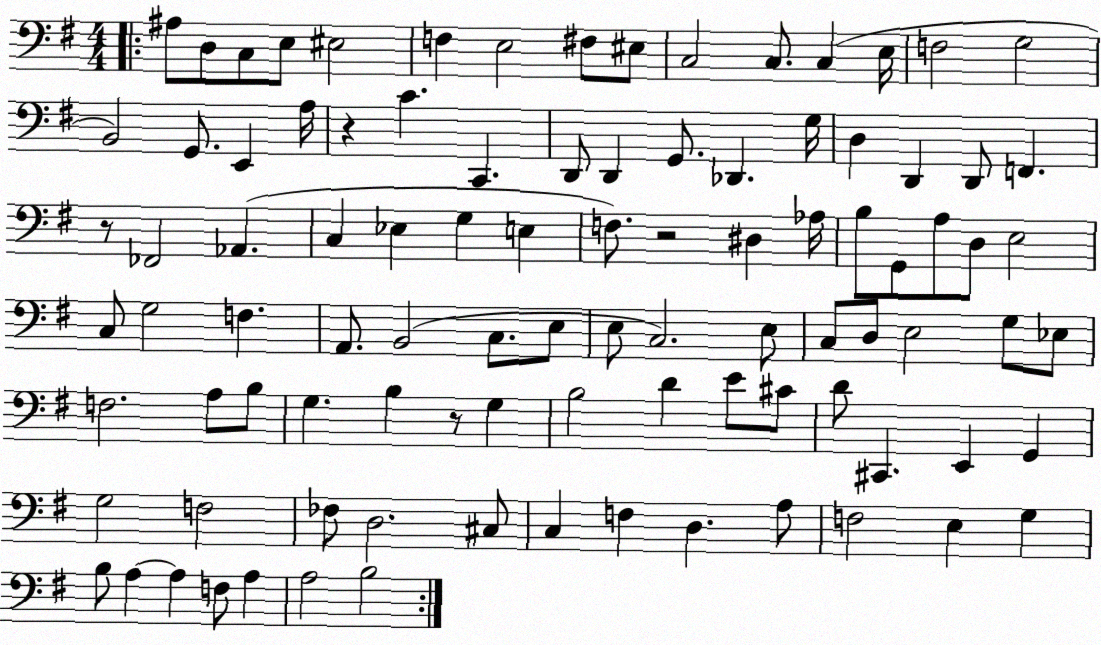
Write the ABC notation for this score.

X:1
T:
M:4/4
L:1/8
K:G clef=bass
|: ^A, D, C, E, ^E,4 | =F,2 E,4 ^F, ^E, | C,4 C,3/2 (C,2 E,/2 | =F,4 G,4 |
B,,4) G,,3/2 E,,2 A,/2 | z2 C3 C,,3 | D,, D,,2 G,,3/2 _D,,3 G,/2 | D,2 D,,2 D,, =F,,3 |
z _F,,4 (_A,,3 | C,2 _E,2 G,2 =E,2 | =F,3/2) z4 ^D,2 _A,/2 | B, G,, A, D, E,4 |
C, G,4 =F,3 | A,,3/2 (B,,4 C,3/2 E, | E, C,6) E, | C, D, E,4 G, _E, |
=F,6 A, B, | G,3 B,2 z G,2 | B,4 D2 E ^C | D ^C,,3 E,,2 G,,2 |
G,4 =F,4 | _F, D,6 ^C, | C,2 =F,2 D,3 A, | =F,4 E,2 G,2 |
B, A,2- A,2 =F, A,2 | A,4 B,4 :|